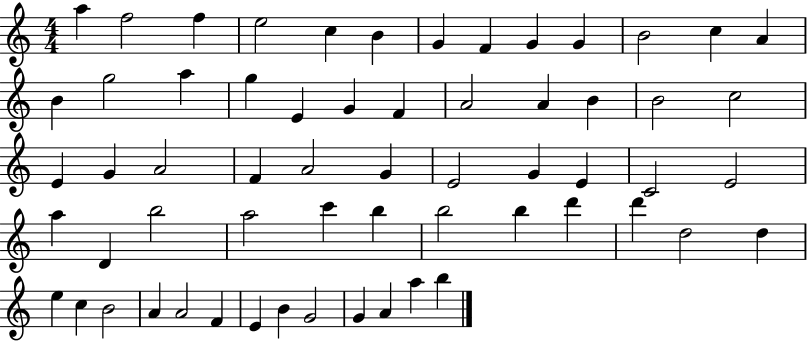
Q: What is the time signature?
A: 4/4